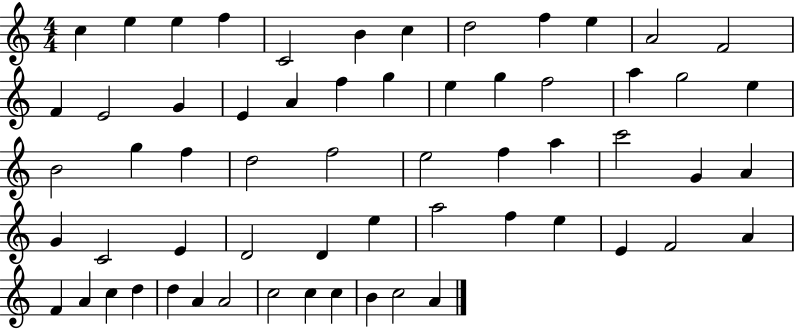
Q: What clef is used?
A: treble